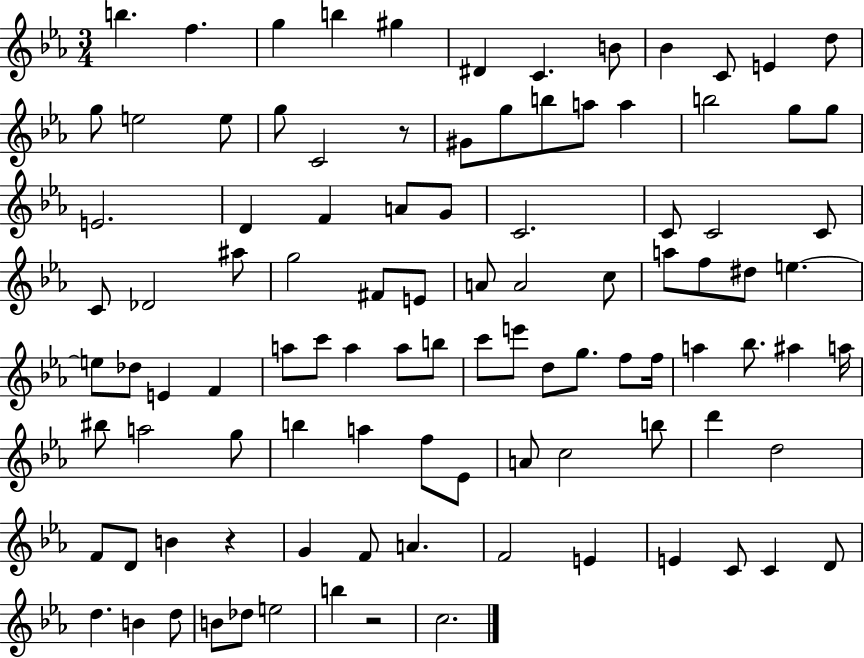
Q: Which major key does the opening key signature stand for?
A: Eb major